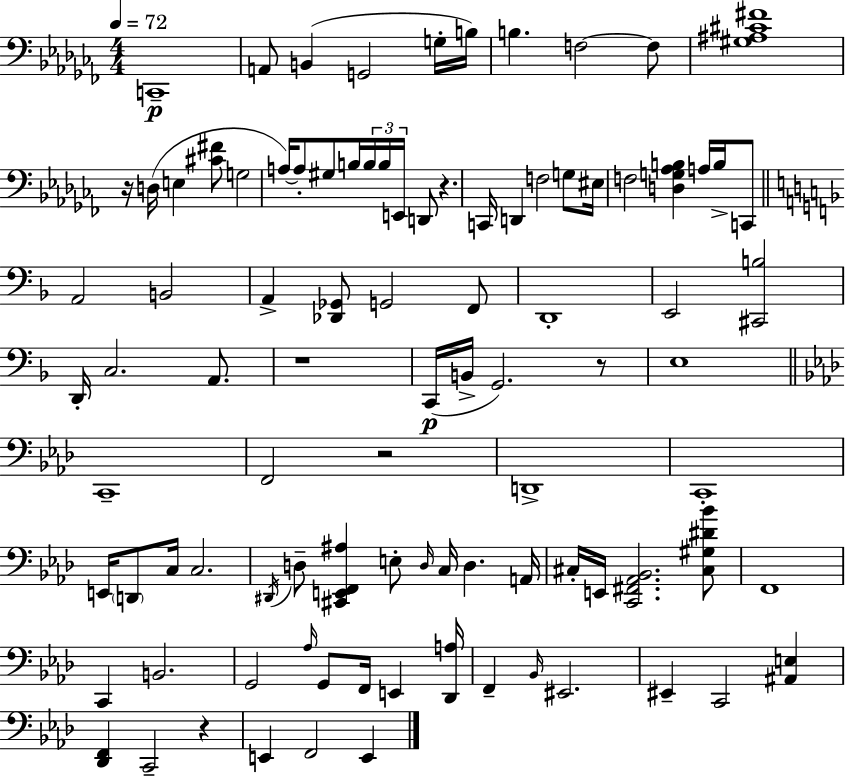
C2/w A2/e B2/q G2/h G3/s B3/s B3/q. F3/h F3/e [G#3,A#3,C#4,F#4]/w R/s D3/s E3/q [C#4,F#4]/e G3/h A3/s A3/e G#3/e B3/s 3(B3/s B3/s E2/s) D2/e R/q. C2/s D2/q F3/h G3/e E#3/s F3/h [D3,G3,Ab3,B3]/q A3/s B3/s C2/e A2/h B2/h A2/q [Db2,Gb2]/e G2/h F2/e D2/w E2/h [C#2,B3]/h D2/s C3/h. A2/e. R/w C2/s B2/s G2/h. R/e E3/w C2/w F2/h R/h D2/w C2/w E2/s D2/e C3/s C3/h. {D#2/s} D3/e [C#2,E2,F2,A#3]/q E3/e {D3/s} C3/s D3/q. A2/s C#3/s E2/s [C2,F#2,Ab2,Bb2]/h. [C#3,G#3,D#4,Bb4]/e F2/w C2/q B2/h. G2/h {Ab3/s} G2/e F2/s E2/q [Db2,A3]/s F2/q {Bb2/s} E#2/h. E#2/q C2/h [A#2,E3]/q [Db2,F2]/q C2/h R/q E2/q F2/h E2/q